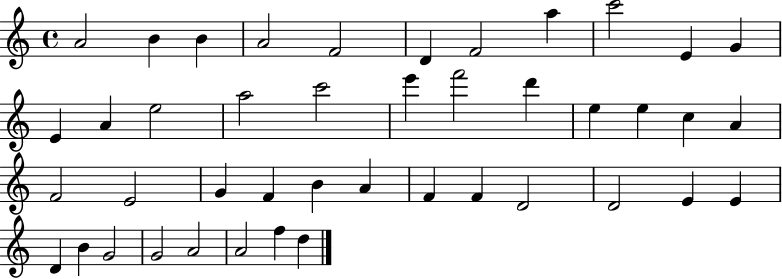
{
  \clef treble
  \time 4/4
  \defaultTimeSignature
  \key c \major
  a'2 b'4 b'4 | a'2 f'2 | d'4 f'2 a''4 | c'''2 e'4 g'4 | \break e'4 a'4 e''2 | a''2 c'''2 | e'''4 f'''2 d'''4 | e''4 e''4 c''4 a'4 | \break f'2 e'2 | g'4 f'4 b'4 a'4 | f'4 f'4 d'2 | d'2 e'4 e'4 | \break d'4 b'4 g'2 | g'2 a'2 | a'2 f''4 d''4 | \bar "|."
}